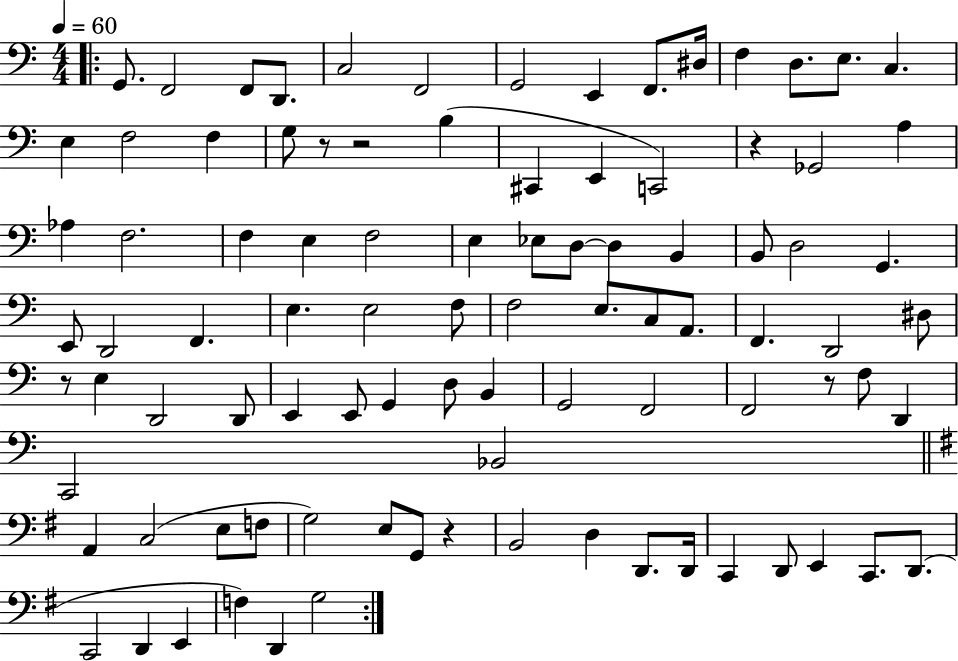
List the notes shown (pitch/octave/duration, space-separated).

G2/e. F2/h F2/e D2/e. C3/h F2/h G2/h E2/q F2/e. D#3/s F3/q D3/e. E3/e. C3/q. E3/q F3/h F3/q G3/e R/e R/h B3/q C#2/q E2/q C2/h R/q Gb2/h A3/q Ab3/q F3/h. F3/q E3/q F3/h E3/q Eb3/e D3/e D3/q B2/q B2/e D3/h G2/q. E2/e D2/h F2/q. E3/q. E3/h F3/e F3/h E3/e. C3/e A2/e. F2/q. D2/h D#3/e R/e E3/q D2/h D2/e E2/q E2/e G2/q D3/e B2/q G2/h F2/h F2/h R/e F3/e D2/q C2/h Bb2/h A2/q C3/h E3/e F3/e G3/h E3/e G2/e R/q B2/h D3/q D2/e. D2/s C2/q D2/e E2/q C2/e. D2/e. C2/h D2/q E2/q F3/q D2/q G3/h